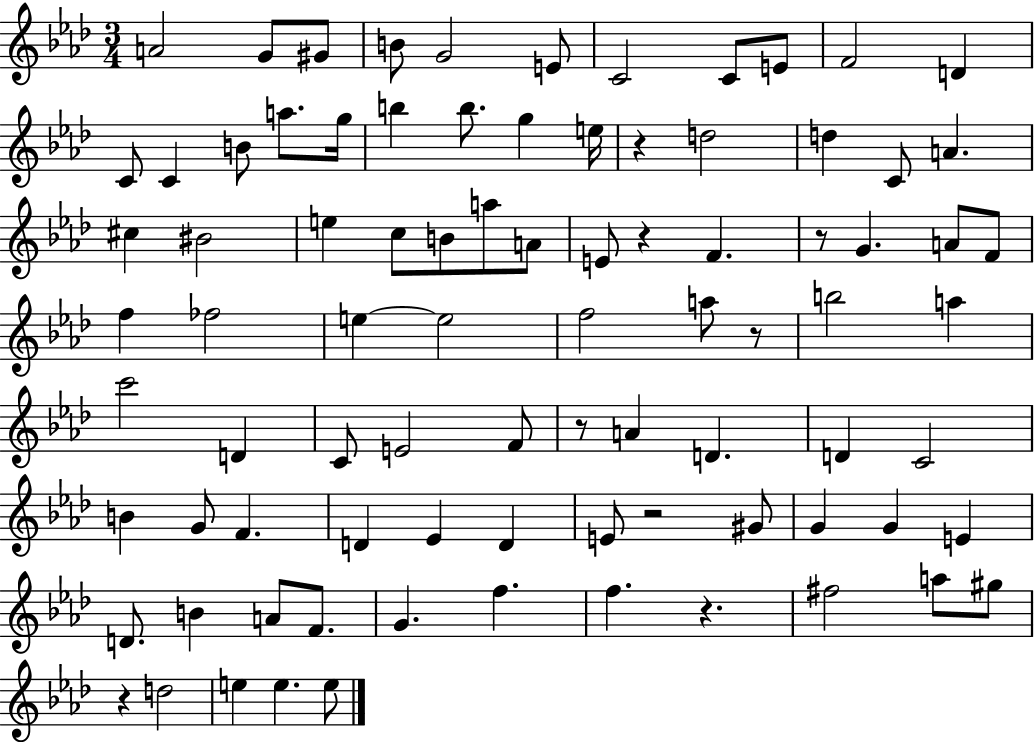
A4/h G4/e G#4/e B4/e G4/h E4/e C4/h C4/e E4/e F4/h D4/q C4/e C4/q B4/e A5/e. G5/s B5/q B5/e. G5/q E5/s R/q D5/h D5/q C4/e A4/q. C#5/q B#4/h E5/q C5/e B4/e A5/e A4/e E4/e R/q F4/q. R/e G4/q. A4/e F4/e F5/q Fb5/h E5/q E5/h F5/h A5/e R/e B5/h A5/q C6/h D4/q C4/e E4/h F4/e R/e A4/q D4/q. D4/q C4/h B4/q G4/e F4/q. D4/q Eb4/q D4/q E4/e R/h G#4/e G4/q G4/q E4/q D4/e. B4/q A4/e F4/e. G4/q. F5/q. F5/q. R/q. F#5/h A5/e G#5/e R/q D5/h E5/q E5/q. E5/e